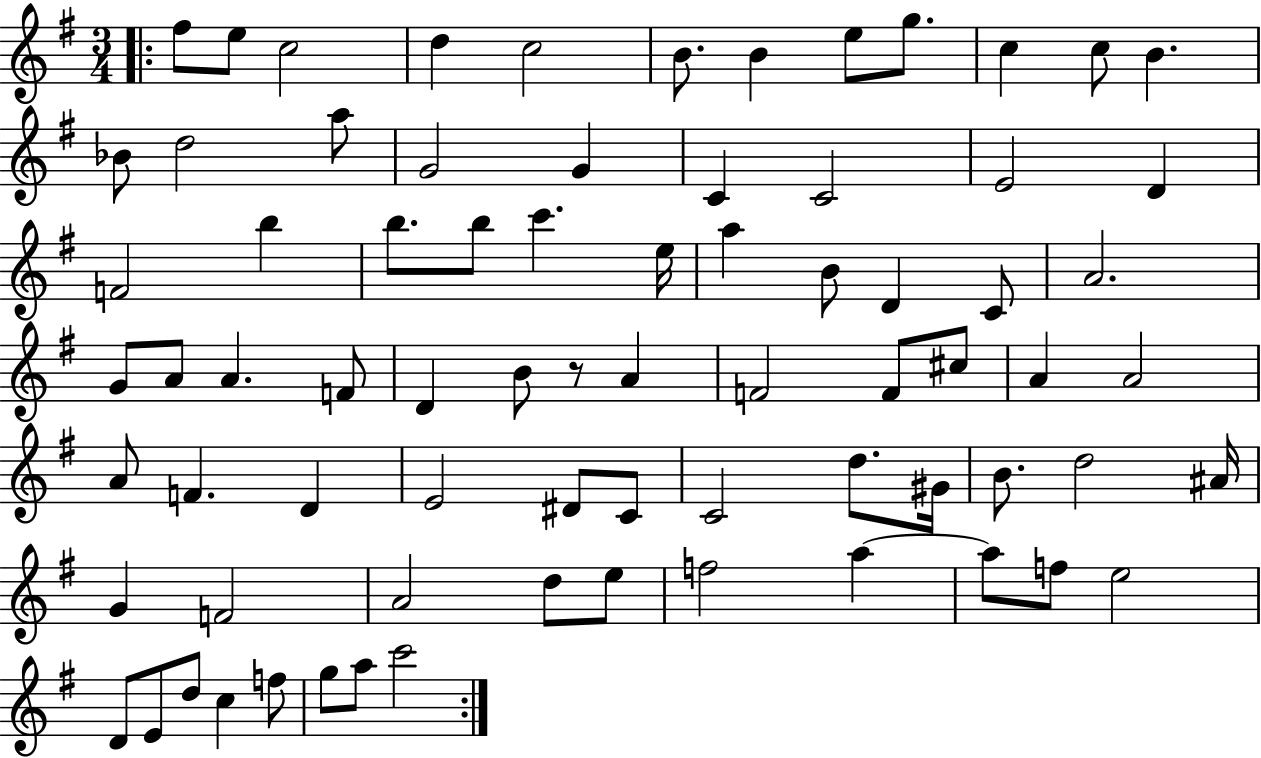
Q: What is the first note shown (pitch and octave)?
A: F#5